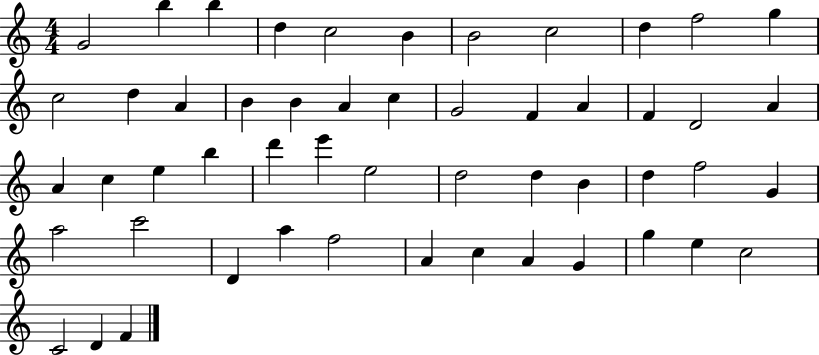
X:1
T:
M:4/4
L:1/8
K:C
G4 b2 b2 | d2 c4 B2 | B4 c4 | d2 f4 g2 |
c4 d2 A2 | B2 B2 A2 c2 | G4 F2 A2 | F2 D4 A2 |
A2 c2 e2 b2 | d'2 e'2 e4 | d4 d2 B2 | d2 f4 G2 |
a4 c'4 | D2 a2 f4 | A2 c2 A2 G2 | g2 e2 c4 |
C4 D2 F2 |]